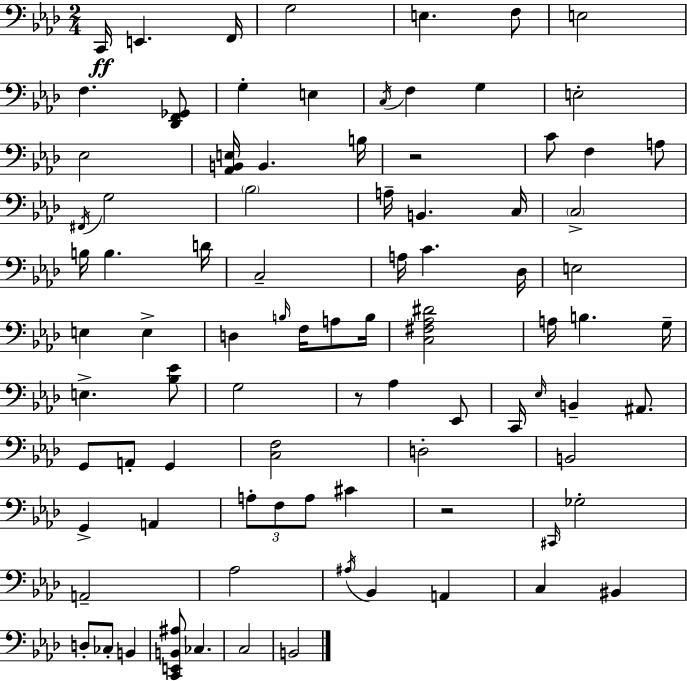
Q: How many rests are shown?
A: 3